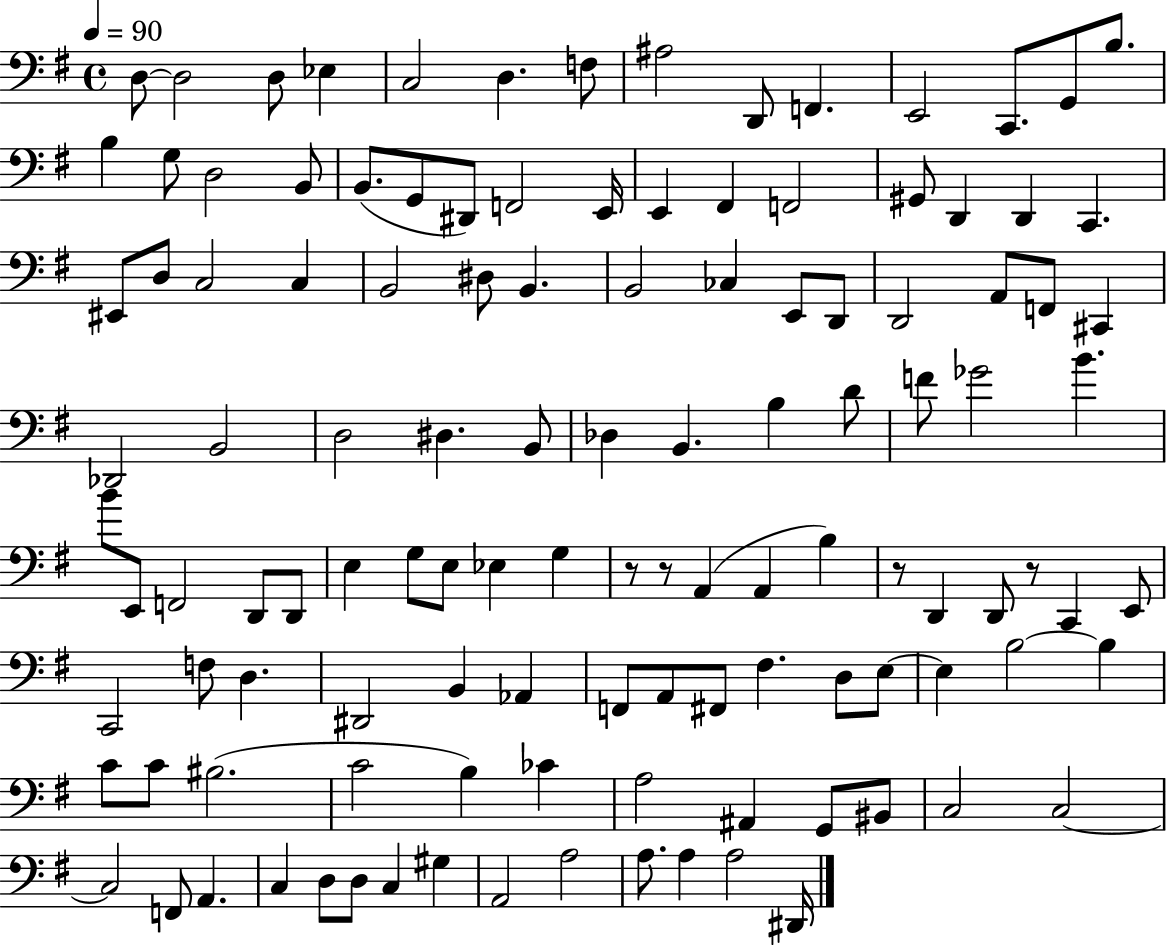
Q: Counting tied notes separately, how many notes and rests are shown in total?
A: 119